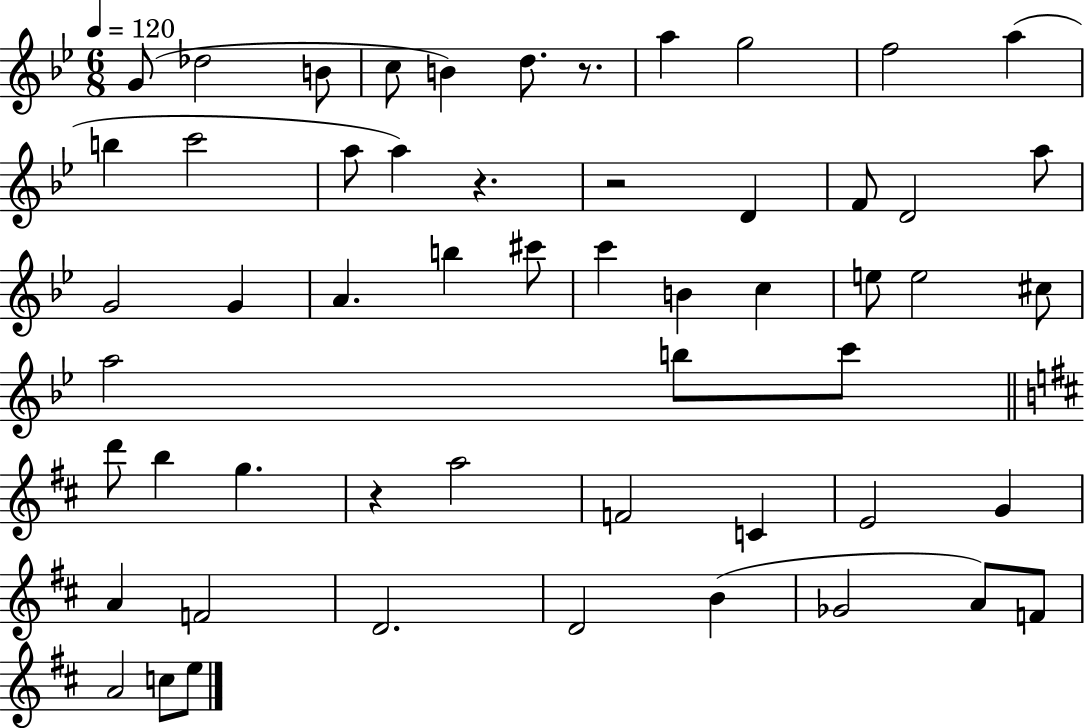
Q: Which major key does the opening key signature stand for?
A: Bb major